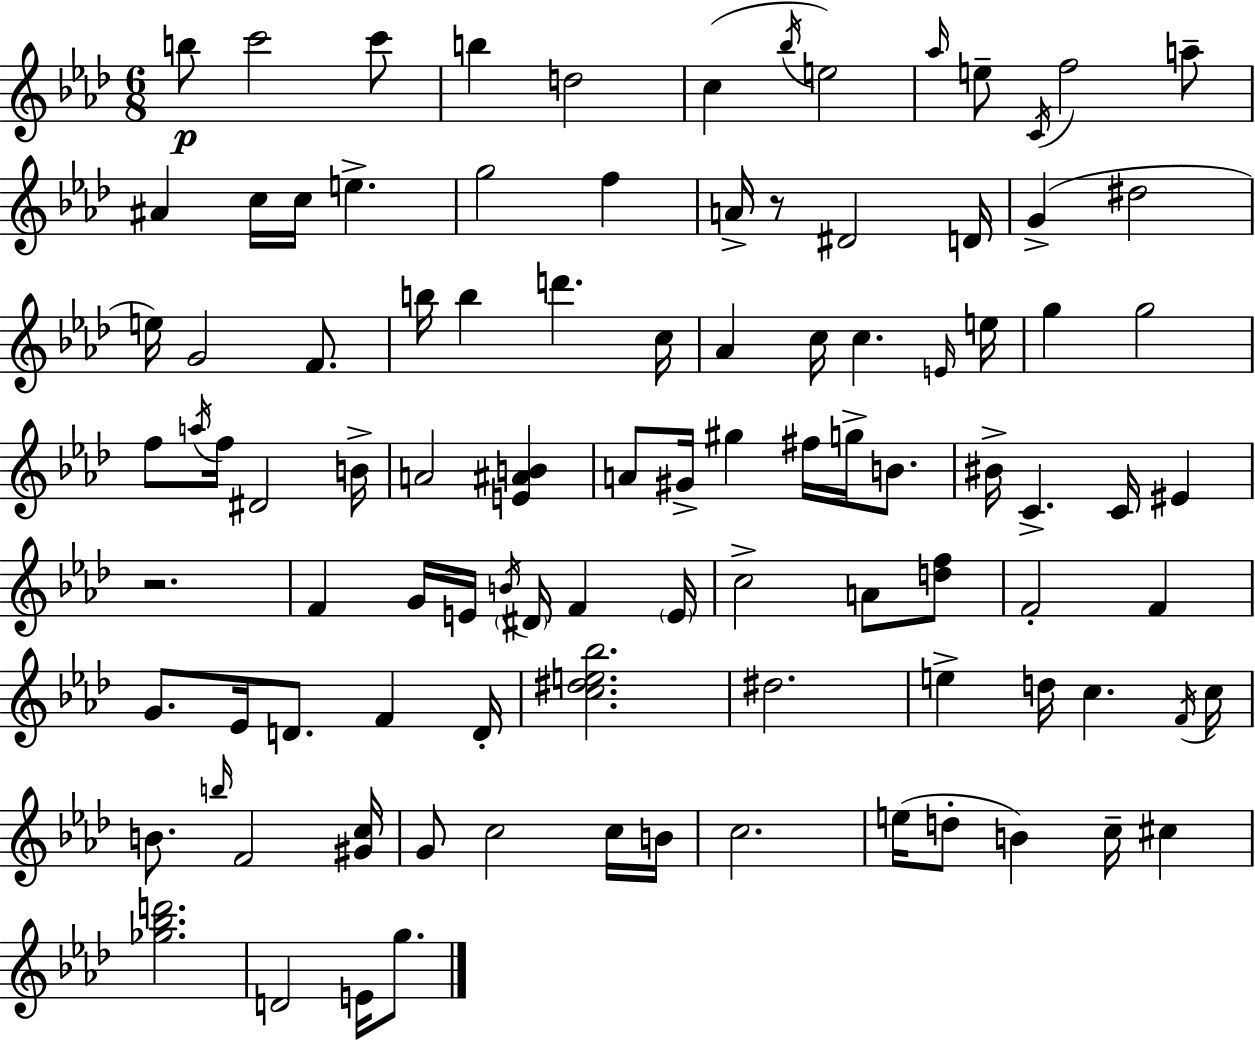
X:1
T:
M:6/8
L:1/8
K:Ab
!p!=b c'4 c' | =b2 =d4 | (c2 {/b/2} =e4) | {a/2} !tenuto!=e {/C/2} f4 !tenuto!=a |
^A2 c/2 c/2 !accent!=e3 | g4 f2 | !accent!=A/2 z ^D4 =D/2 | (!accent!G2 ^d4 |
=e/2) G4 F3/2 | =b/2 =b2 =d'3 c/2 | A2 c/2 c3 {=E/2} =e/2 | g2 g4 |
f {/=a/2} f/2 ^D4 !accent!=B/2 | =A4 [=E^A=B]2 | =A !accent!^G/2 ^g2 ^f/2 !accent!=g/2 =B3/2 | !accent!^B/2 !accent!C3 C/2 ^E2 |
z6 | F2 G/2 =E/2 {/=B/2} ^D/2 F2 =E/2 | !accent!c4 =A [=df] | .F4 F2 |
G3/2 E/2 =D3/2 F2 .=D/2 | [c^d=eb]6 | ^d6 | !accent!=e2 =d/2 c3 {/F/2} c/2 |
=B3/2 {=b/2} F4 [^Gc]/2 | G c4 c/2 =B/2 | c6 | (=e/2 .=d =B2) !tenuto!c/2 ^c2 |
[_gb=d']6 | =D4 =E/2 g3/2 |]